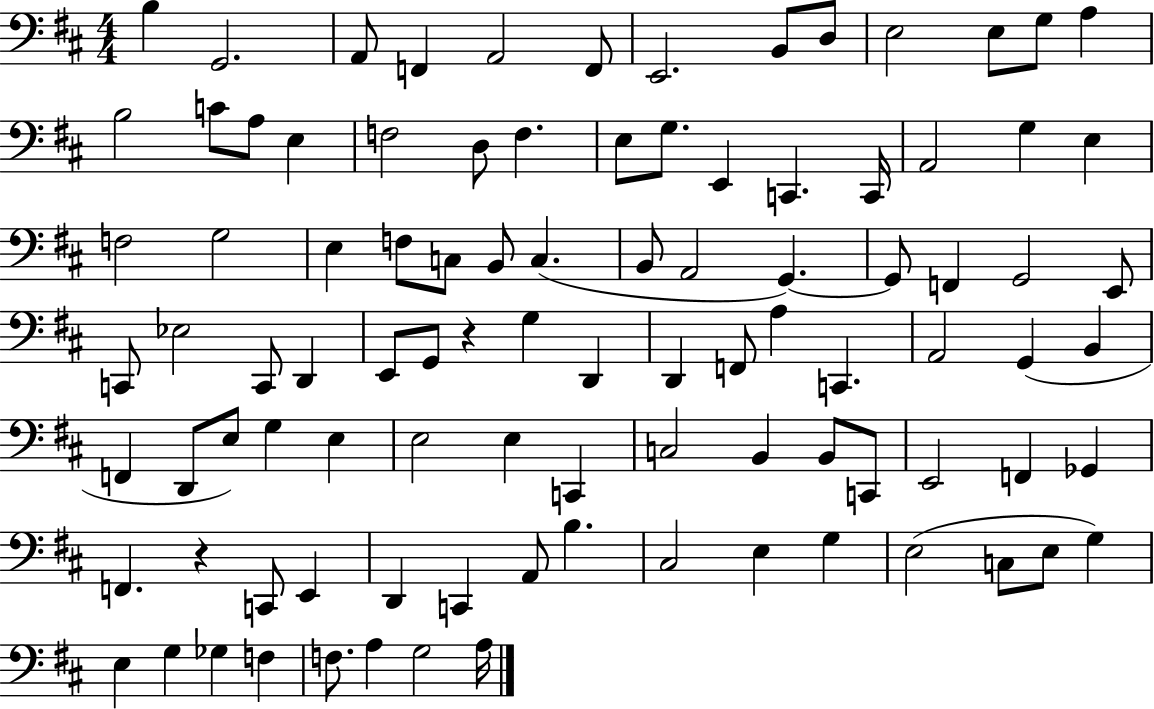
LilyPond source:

{
  \clef bass
  \numericTimeSignature
  \time 4/4
  \key d \major
  b4 g,2. | a,8 f,4 a,2 f,8 | e,2. b,8 d8 | e2 e8 g8 a4 | \break b2 c'8 a8 e4 | f2 d8 f4. | e8 g8. e,4 c,4. c,16 | a,2 g4 e4 | \break f2 g2 | e4 f8 c8 b,8 c4.( | b,8 a,2 g,4.~) | g,8 f,4 g,2 e,8 | \break c,8 ees2 c,8 d,4 | e,8 g,8 r4 g4 d,4 | d,4 f,8 a4 c,4. | a,2 g,4( b,4 | \break f,4 d,8 e8) g4 e4 | e2 e4 c,4 | c2 b,4 b,8 c,8 | e,2 f,4 ges,4 | \break f,4. r4 c,8 e,4 | d,4 c,4 a,8 b4. | cis2 e4 g4 | e2( c8 e8 g4) | \break e4 g4 ges4 f4 | f8. a4 g2 a16 | \bar "|."
}